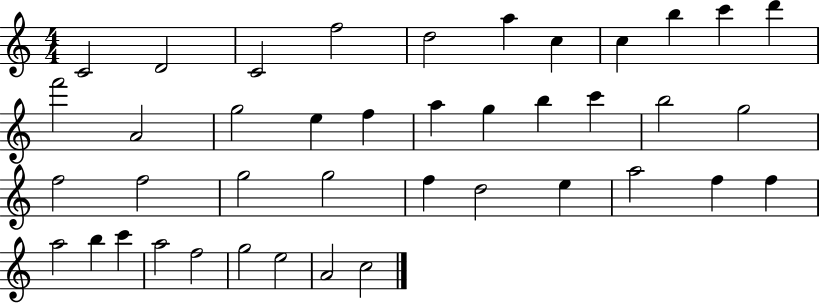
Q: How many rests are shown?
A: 0